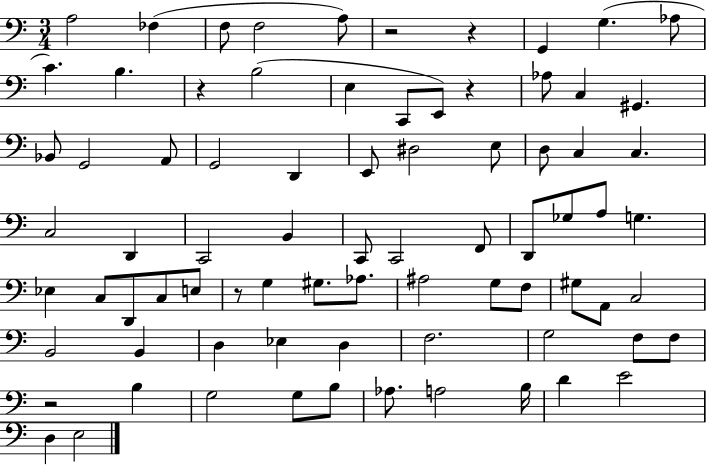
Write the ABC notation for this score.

X:1
T:
M:3/4
L:1/8
K:C clef=bass
A,4 (_F,2 | F, F,4 A,) | z4 z2 | G,,2 (G,3 _A, |
C3) B,3 | z2 (B,4 | E,2 C,, E,,) z2 | _A, C,2 ^G,,3 |
_B,, G,,4 A,, | G,,4 D,,2 | E,, ^D,4 E, | D, C,2 C,3 |
C,4 D,,2 | C,,4 B,,2 | C,, C,,4 F,, | D,, _G, A, =G,3 |
_E,2 C, D,, C, =E, | z G,2 ^G,3/2 _A,3/2 | ^A,4 G, F, | ^G, A,, C,4 |
B,,4 B,,2 | D,2 _E,2 D,2 | F,6 | G,4 F, F, |
z4 B,2 | G,4 G, B, | _A,3/2 =A,4 B,/2 | D2 E4 |
D,2 E,4 |]